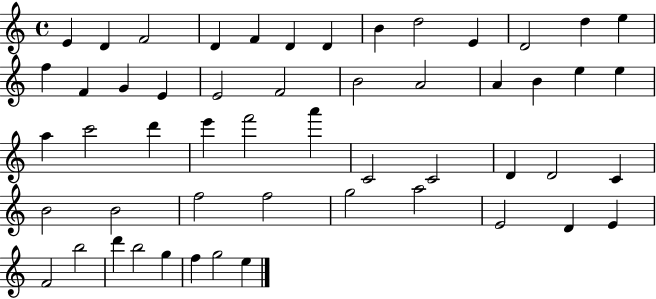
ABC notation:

X:1
T:
M:C
L:1/8
K:C
E2 D2 F4 | D2 F2 D2 D2 | B2 d4 E2 | D4 d2 e2 |
f2 F2 G2 E2 | E4 F4 | B4 A4 | A2 B2 e2 e2 |
a2 c'4 d'2 | e'2 f'4 a'2 | C4 C4 | D2 D4 C2 |
B4 B4 | f4 f4 | g4 a4 | E4 D2 E2 |
F4 b4 | d'2 b4 g2 | f2 g4 e2 |]